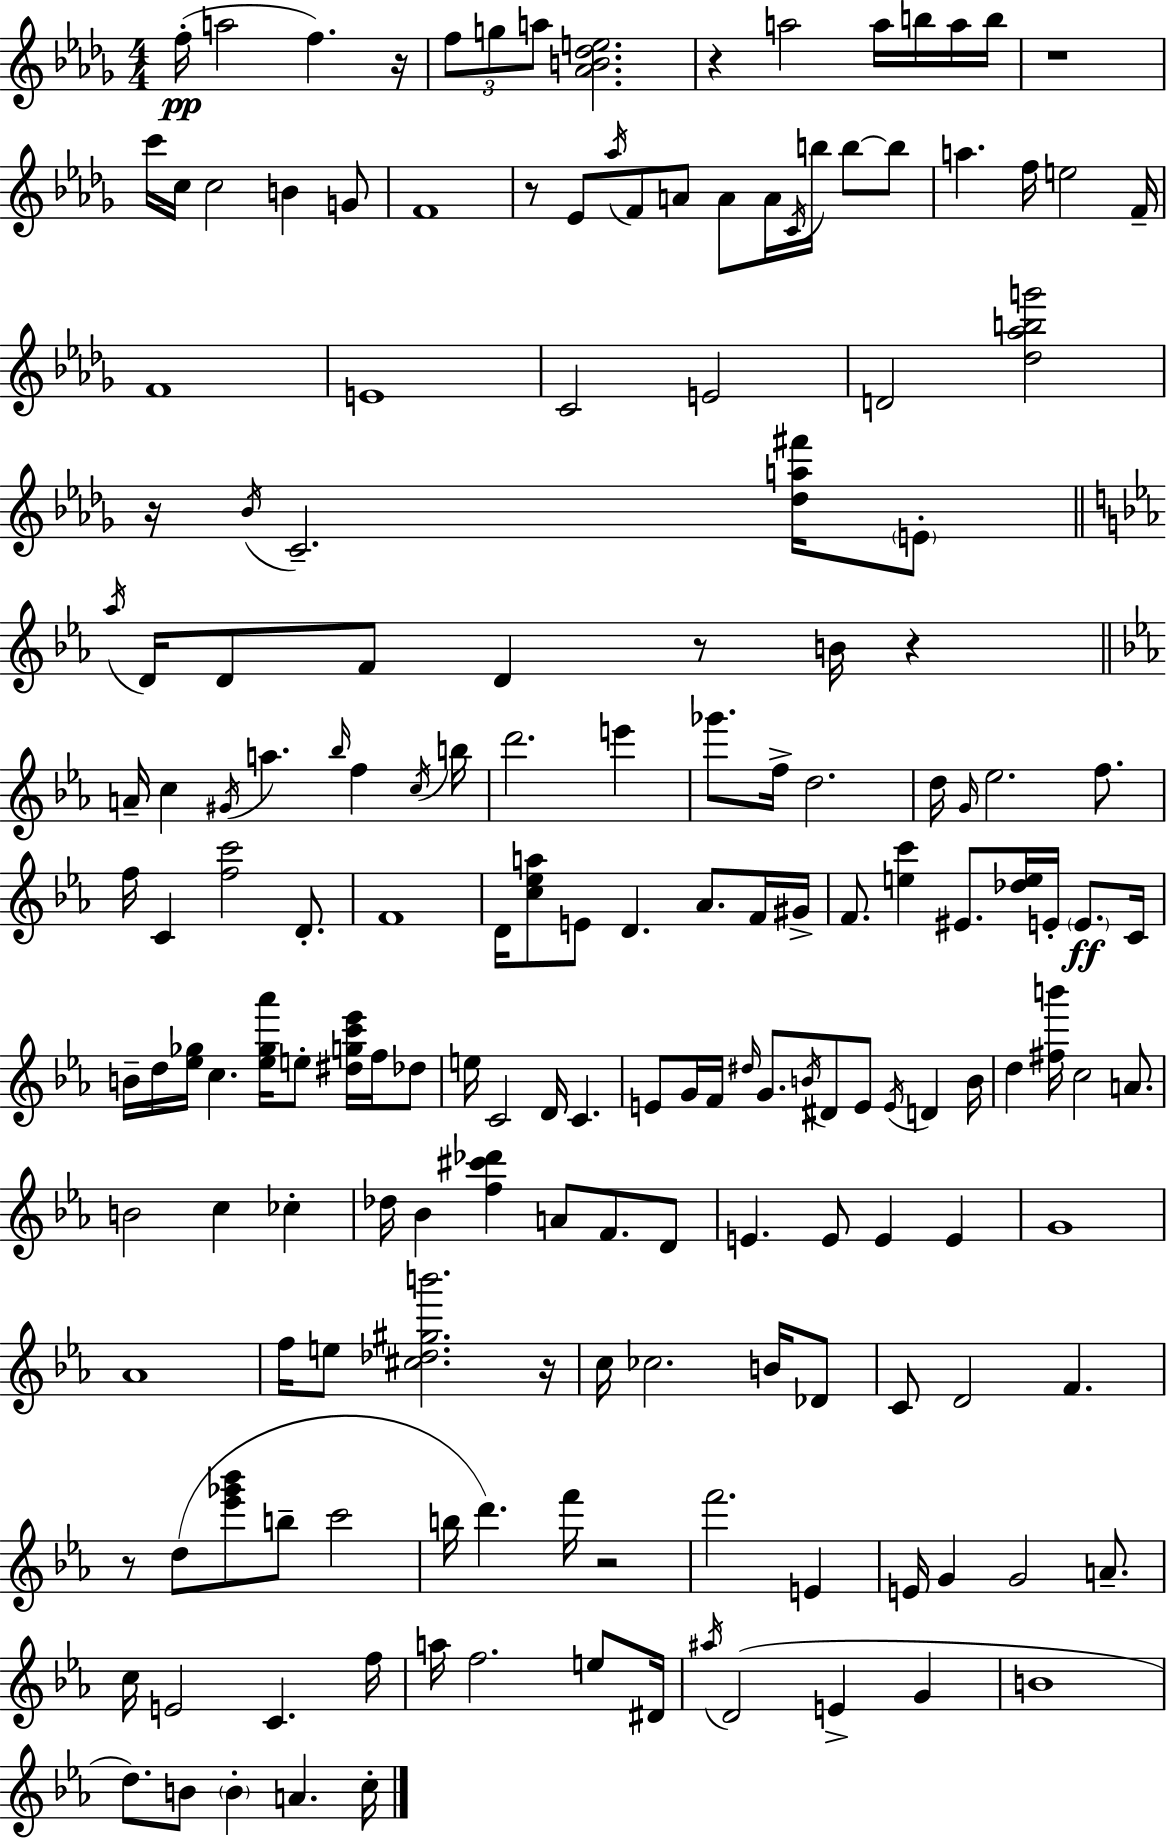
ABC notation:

X:1
T:
M:4/4
L:1/8
K:Bbm
(!pp!.f/2 =a4 f3) z/2 | (3f =g =a [_A=Bd=e]6 | z2 =a4 =a/2 =b/2 =a/2 =b/2 | z8 |
c'/2 c/2 c4 =B2 =G | F8 | z E {/a/2} F =A =A =A/2 {/C/2} =b/2 =b- =b | =a3 f/2 =e4 !tenuto!F/2 |
F8 | =E8 | C4 =E4 | =D4 [_da=b=g']4 |
z/2 {/B/2} !tenuto!C6 [d=a^f']/2 .=E ||
K:Eb
{/a/2} D/2 D F D2 z =B/2 z2 ||
K:Eb
!tenuto!=A/2 c2 {/^G/2} =a3 {b/2} f2 {/c/2} =b/2 | d'6 =e'2 | _g'3/2 !accent!f/2 d6 | d/2 {G/2} e6 f3/2 |
f/2 C2 [fc']4 .D3/2 | F8 | D/2 [ce=a] =E D3 _A3/2 F/2 !accent!^G/2 | F3/2 [=ec']2 ^E3/2 [_d=e]/2 .=E/2 !ff!=E3/2 C/2 |
!tenuto!=B/2 d/2 [e_g]/2 c3 [e_ga']/2 .=e [^d=gc'_e']/2 f/2 _d | =e/2 C4 D/2 C3 | =E G/2 F/2 {^d/2} G3/2 {/=B/2} ^D =E {/=E/2} =D2 =B/2 | d2 [^f=b']/2 c4 =A3/2 |
=B4 c2 ._c2 | _d/2 B2 [f^c'_d']2 =A F3/2 =D | =E3 =E =E2 =E2 | G8 |
A8 | f/2 =e [^c_d^g=b']6 z/2 | c/2 _c6 =B/2 _D | C D4 F3 |
z (d [e'_g'b'] !tenuto!=b c'4 | =b/2 d'3) f'/2 z4 | f'6 =E2 | =E/2 G2 G4 !tenuto!=A3/2 |
c/2 =E4 C3 f/2 | =a/2 f6 =e ^D/2 | {/^a/2} (D4 !accent!=E2 G2 | =B8 |
d3/2) =B .=B2 =A3 .c/2 |]